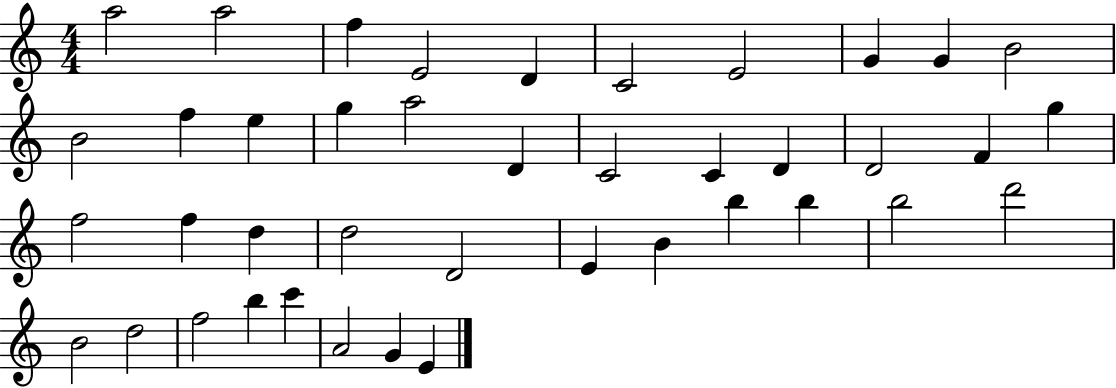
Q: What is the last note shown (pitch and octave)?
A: E4